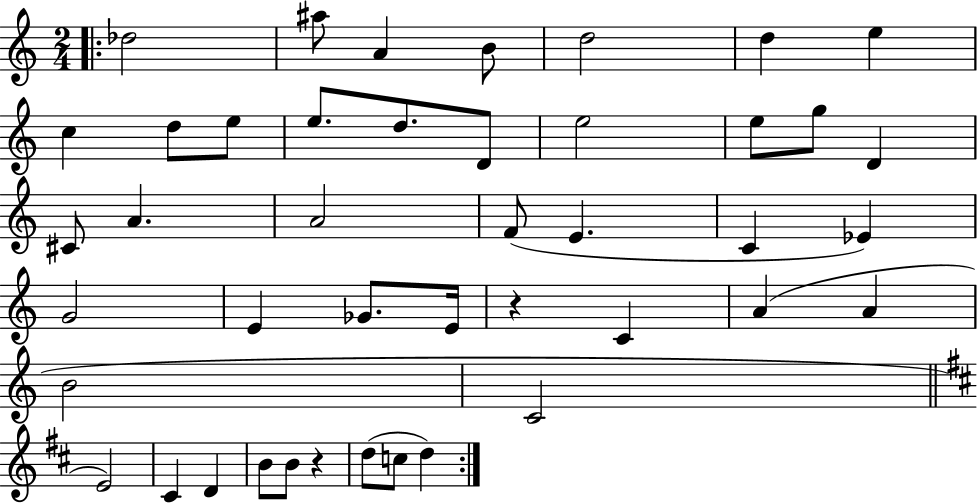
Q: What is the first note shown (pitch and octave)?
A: Db5